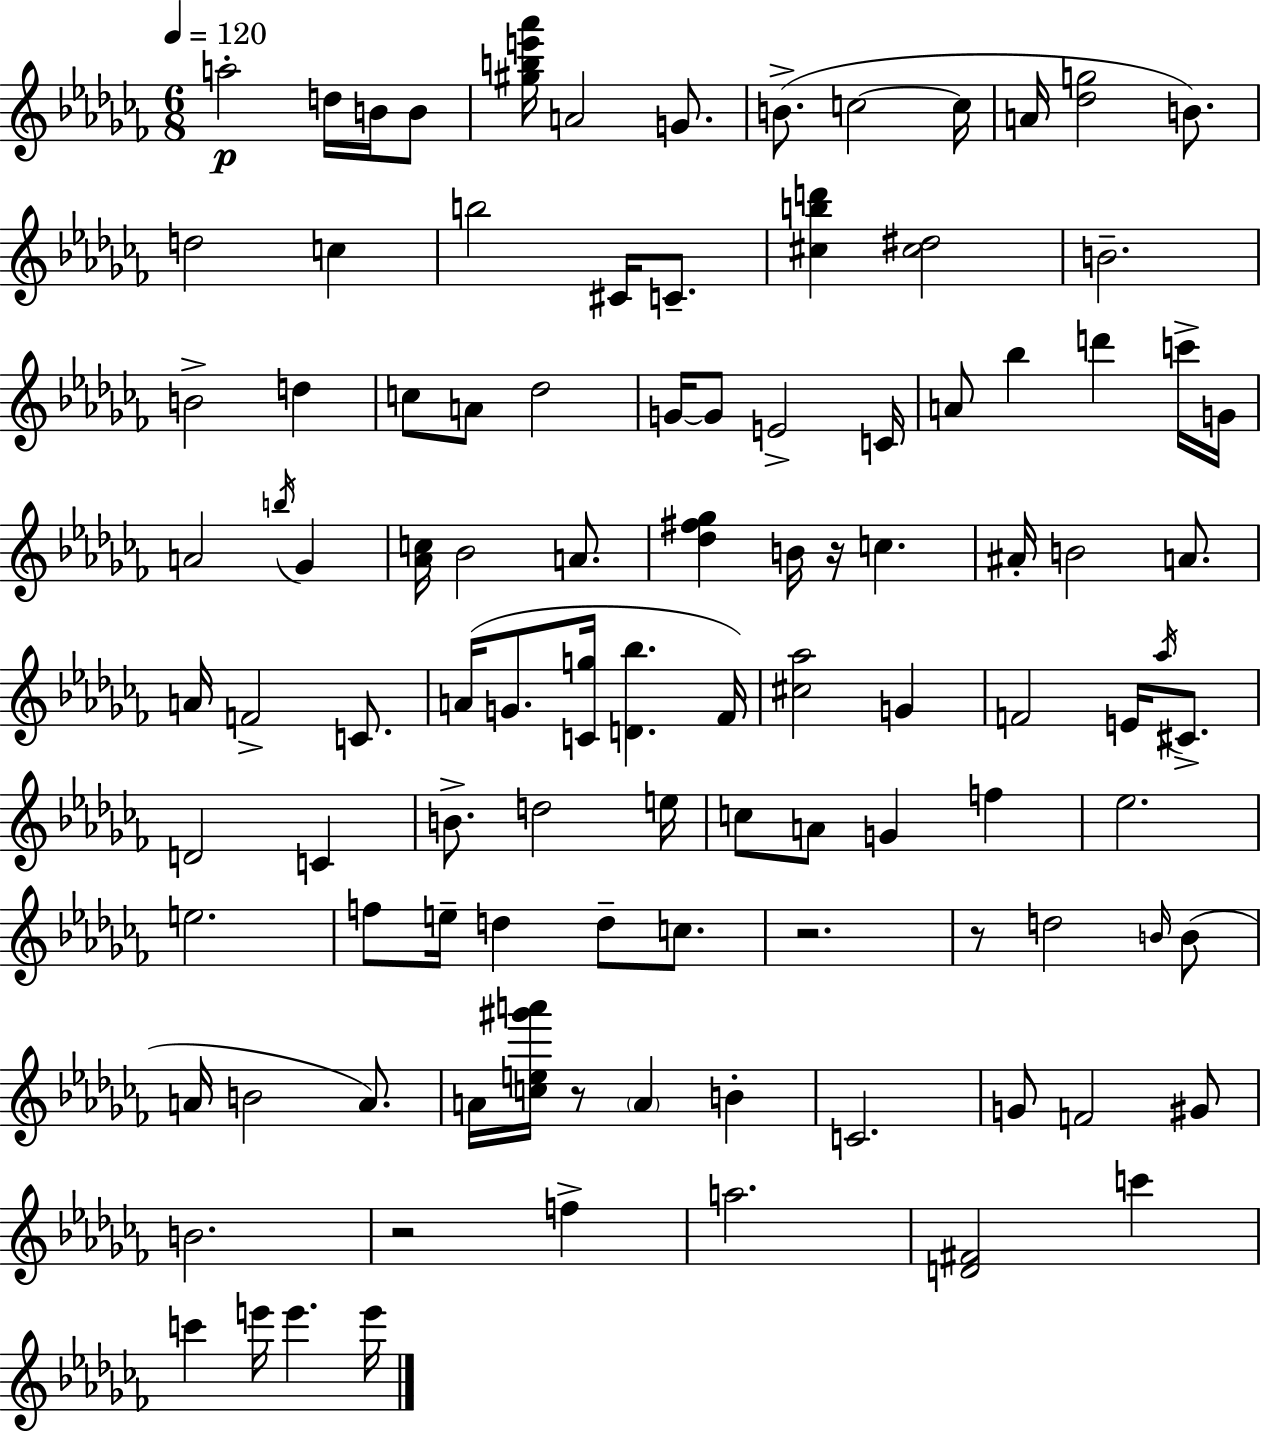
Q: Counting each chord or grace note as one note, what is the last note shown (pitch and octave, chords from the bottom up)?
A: E6